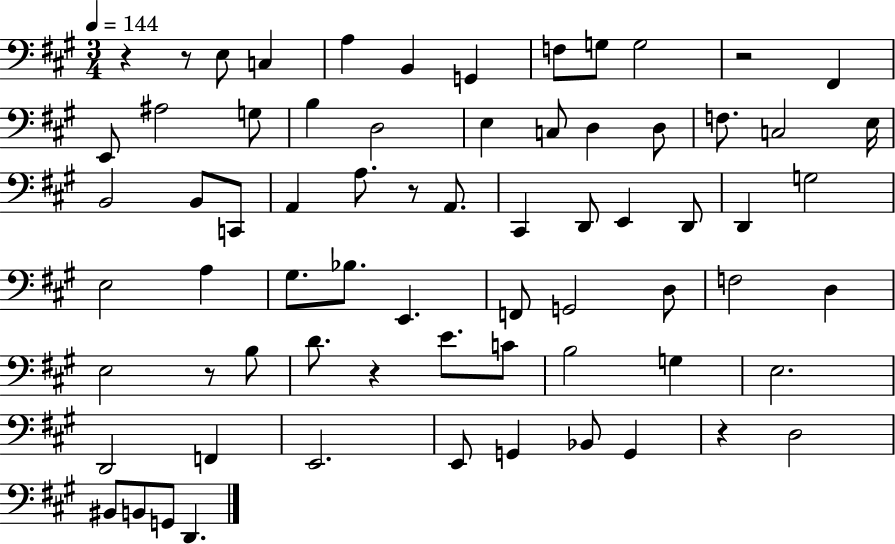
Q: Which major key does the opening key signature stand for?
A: A major